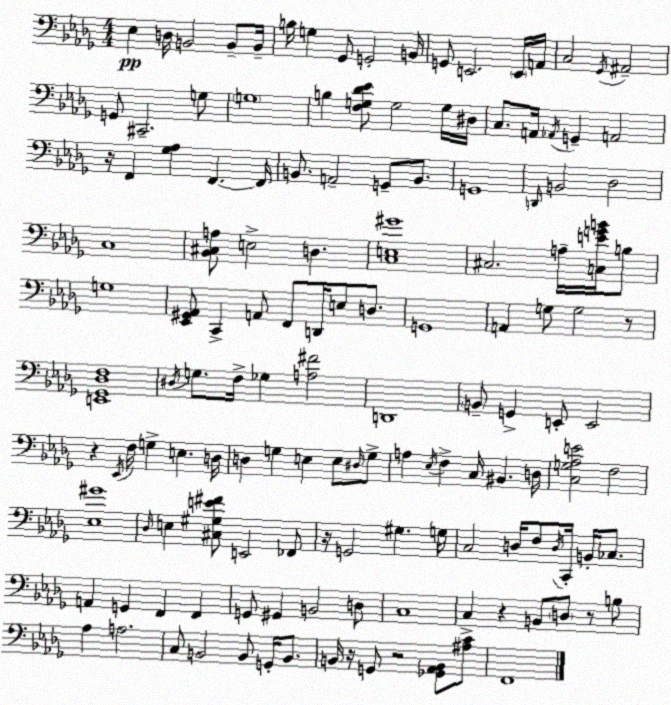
X:1
T:
M:4/4
L:1/8
K:Bbm clef=bass
!pp!E,2 =D,/2 =B,,4 !tenuto!=B,, !tenuto!=B,,/2 | =B,/2 =G,2 _G,, .=G,,4 =B,,/2 | =G,, =E,,6 =E,,/2 =A,,/2 | C,4 {/G,,/2} !tenuto!^A,,4 |
=G,, !tenuto!^C,,6 =G, | =G,8 | =B,2 [F,=G,DE] =G,4 =G,/2 ^D,/2 | C,3/2 =A,,/2 {/_A,,/2} !tenuto!=G,,2 =A,,4 |
z/2 F,,2 [G,A,]2 F,,3- F,,/2 | =B,,3/2 !tenuto!=A,,4 !tenuto!=G,, =B,,3/2 | =G,,8 | {=D,,/2} =B,,4 _D,4 |
C,8 | [B,,^C,=A,] !accent!=E,4 =D,3 | [C,=E,^G]8 | ^C,6 !tenuto!=A,/2 [=C,=E=G=B]/2 =B, |
=G,8 | [E,,^G,,A,,] !accent!C,,2 =A,, F,, =D,,/2 =E, =D,3/2 | =G,,8 | =A,,2 =G, =G,4 z |
[=E,,G,,D,F,]8 | {/^D,/2} =G,3/2 !accent!F,/2 _G,2 [=A,^F]4 | =D,,8 | !tenuto!=B,, !accent!=G,,2 .=E,, =E,,4 |
z2 {/E,,/2} F,/2 !accent!=G,2 =E,3 =D,/2 | =D,2 =G,2 =E,2 =E, {^D,/2} !accent!=G, | =A,2 {/E,/2} !accent!F,2 C,/2 ^B,,3 =D,/2 | [C,=G,A,=E]4 F,4 |
[E,^G]8 | {D,/2} =E,2 [^C,^G,=E^F] =E,,4 _F,, | z/2 =G,,4 ^G,3 =G,/2 | C,4 =D,/2 F, {/=D,/2} .C,,/2 .=B,,/2 _C,3/2 |
=A,,2 =G,,2 F,,2 F,,2 | =G,, ^G,,2 =B,,4 =D, | C,8 | !accent!C,2 z2 =B,, =D, z =B, |
A,2 =A,6 | C, =B,,4 =B,, .=G,,/2 =B,,3/2 | =B,,/2 z/2 =G,, z4 [_G,,A,,=B,,] [^A,C] | F,,8 |]